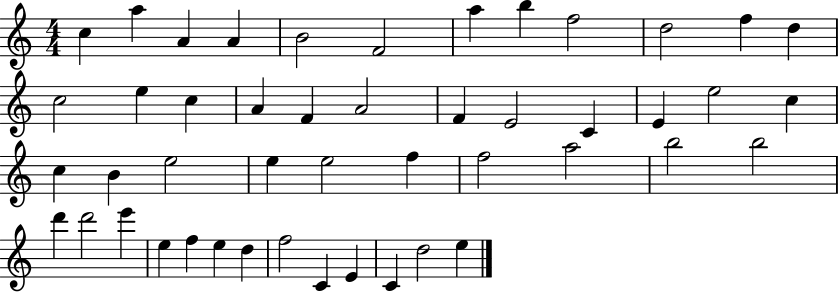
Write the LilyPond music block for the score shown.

{
  \clef treble
  \numericTimeSignature
  \time 4/4
  \key c \major
  c''4 a''4 a'4 a'4 | b'2 f'2 | a''4 b''4 f''2 | d''2 f''4 d''4 | \break c''2 e''4 c''4 | a'4 f'4 a'2 | f'4 e'2 c'4 | e'4 e''2 c''4 | \break c''4 b'4 e''2 | e''4 e''2 f''4 | f''2 a''2 | b''2 b''2 | \break d'''4 d'''2 e'''4 | e''4 f''4 e''4 d''4 | f''2 c'4 e'4 | c'4 d''2 e''4 | \break \bar "|."
}